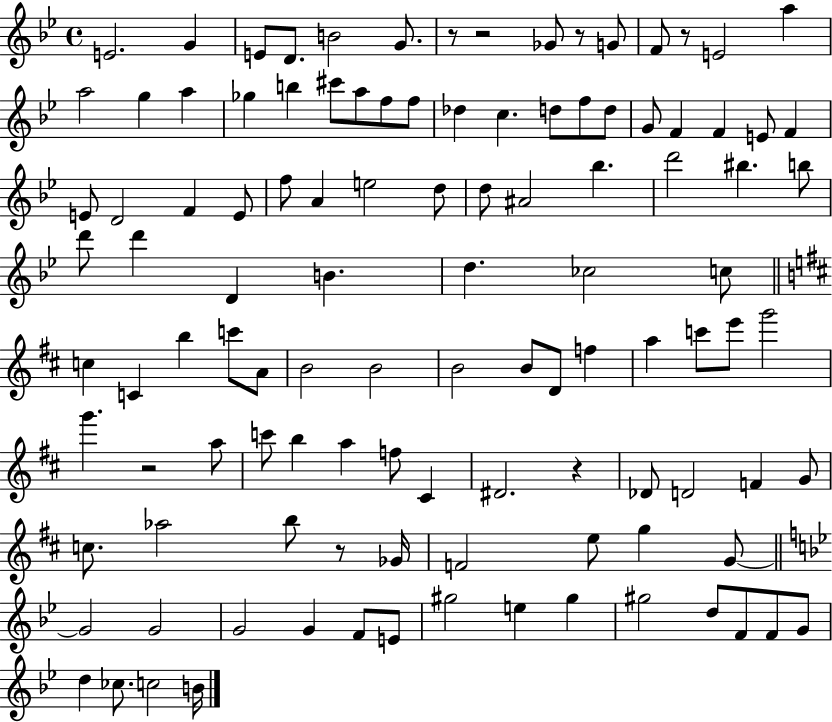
E4/h. G4/q E4/e D4/e. B4/h G4/e. R/e R/h Gb4/e R/e G4/e F4/e R/e E4/h A5/q A5/h G5/q A5/q Gb5/q B5/q C#6/e A5/e F5/e F5/e Db5/q C5/q. D5/e F5/e D5/e G4/e F4/q F4/q E4/e F4/q E4/e D4/h F4/q E4/e F5/e A4/q E5/h D5/e D5/e A#4/h Bb5/q. D6/h B#5/q. B5/e D6/e D6/q D4/q B4/q. D5/q. Cb5/h C5/e C5/q C4/q B5/q C6/e A4/e B4/h B4/h B4/h B4/e D4/e F5/q A5/q C6/e E6/e G6/h G6/q. R/h A5/e C6/e B5/q A5/q F5/e C#4/q D#4/h. R/q Db4/e D4/h F4/q G4/e C5/e. Ab5/h B5/e R/e Gb4/s F4/h E5/e G5/q G4/e G4/h G4/h G4/h G4/q F4/e E4/e G#5/h E5/q G#5/q G#5/h D5/e F4/e F4/e G4/e D5/q Cb5/e. C5/h B4/s